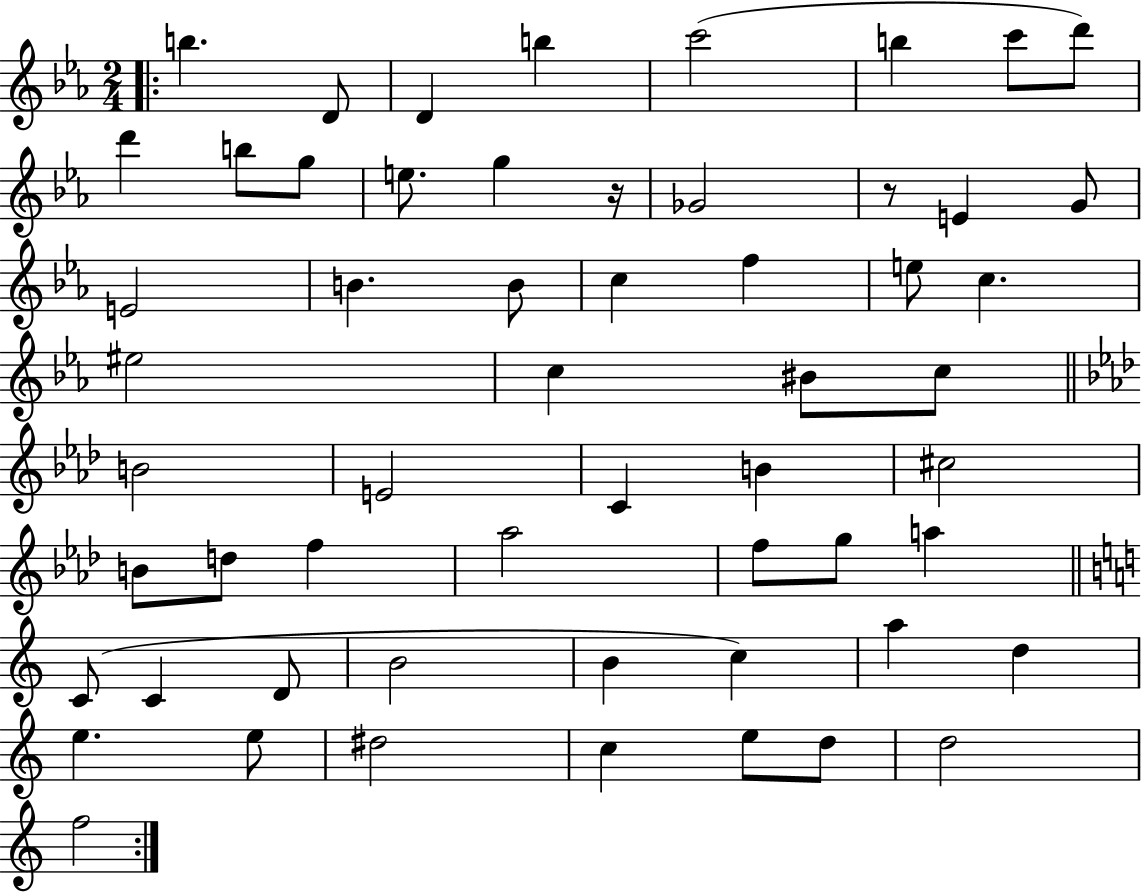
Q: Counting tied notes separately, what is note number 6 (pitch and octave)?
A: B5